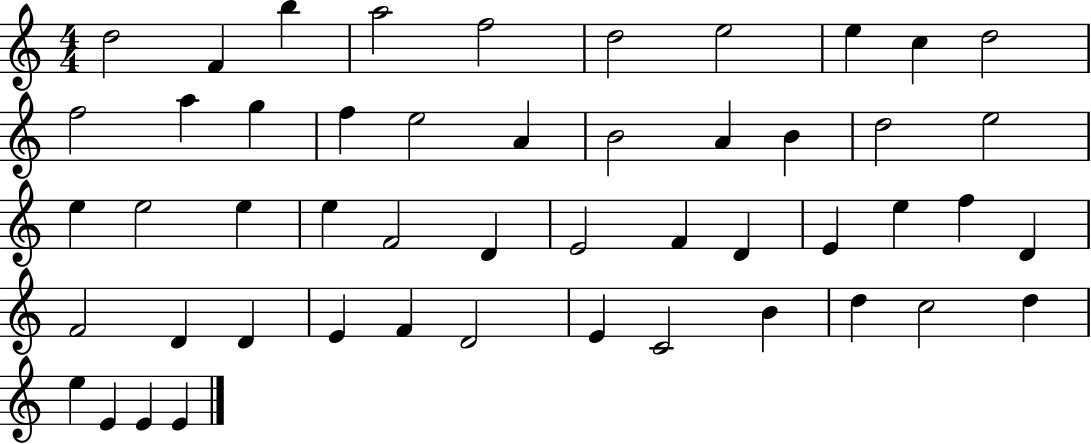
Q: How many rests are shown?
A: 0